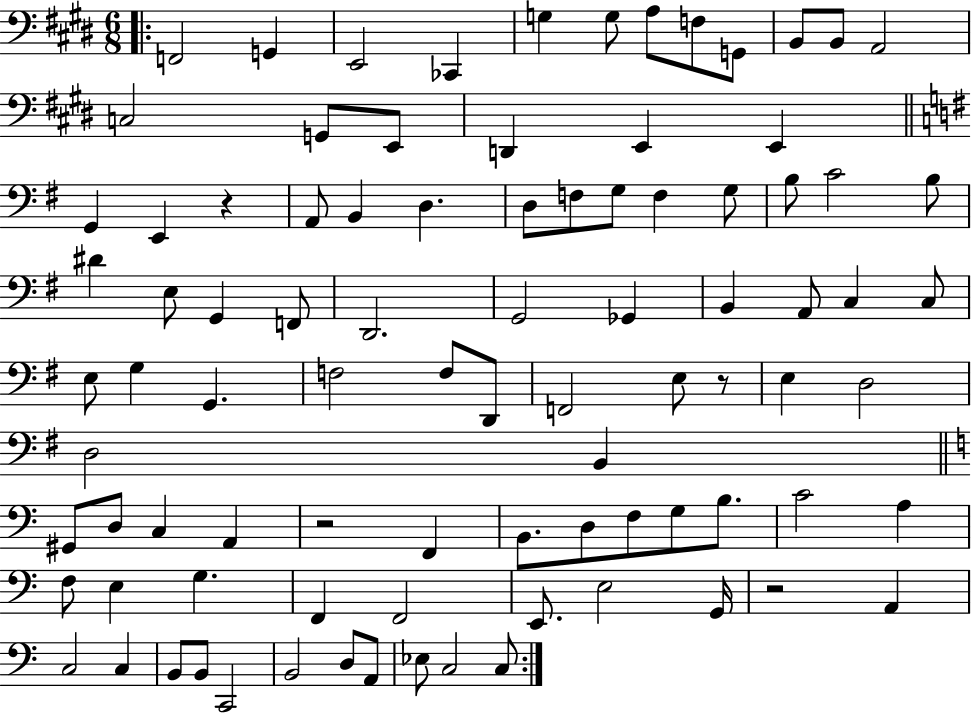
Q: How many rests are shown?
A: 4